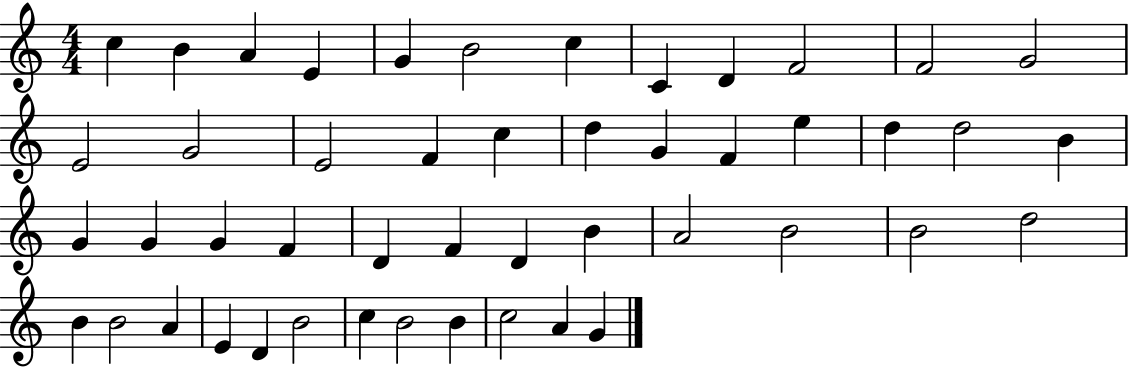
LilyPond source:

{
  \clef treble
  \numericTimeSignature
  \time 4/4
  \key c \major
  c''4 b'4 a'4 e'4 | g'4 b'2 c''4 | c'4 d'4 f'2 | f'2 g'2 | \break e'2 g'2 | e'2 f'4 c''4 | d''4 g'4 f'4 e''4 | d''4 d''2 b'4 | \break g'4 g'4 g'4 f'4 | d'4 f'4 d'4 b'4 | a'2 b'2 | b'2 d''2 | \break b'4 b'2 a'4 | e'4 d'4 b'2 | c''4 b'2 b'4 | c''2 a'4 g'4 | \break \bar "|."
}